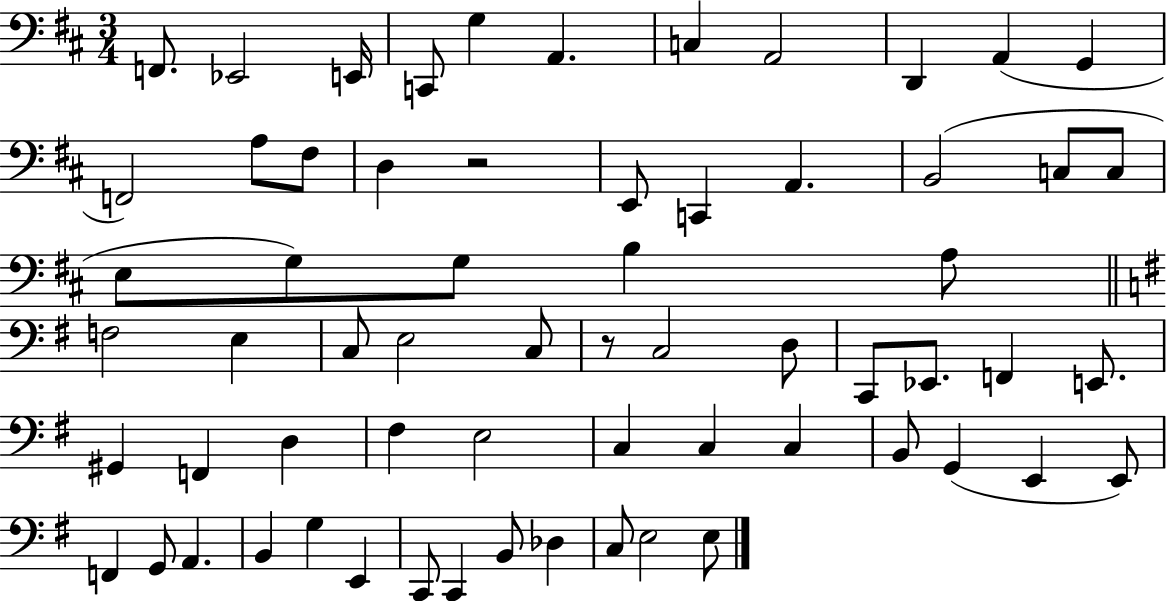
{
  \clef bass
  \numericTimeSignature
  \time 3/4
  \key d \major
  f,8. ees,2 e,16 | c,8 g4 a,4. | c4 a,2 | d,4 a,4( g,4 | \break f,2) a8 fis8 | d4 r2 | e,8 c,4 a,4. | b,2( c8 c8 | \break e8 g8) g8 b4 a8 | \bar "||" \break \key g \major f2 e4 | c8 e2 c8 | r8 c2 d8 | c,8 ees,8. f,4 e,8. | \break gis,4 f,4 d4 | fis4 e2 | c4 c4 c4 | b,8 g,4( e,4 e,8) | \break f,4 g,8 a,4. | b,4 g4 e,4 | c,8 c,4 b,8 des4 | c8 e2 e8 | \break \bar "|."
}